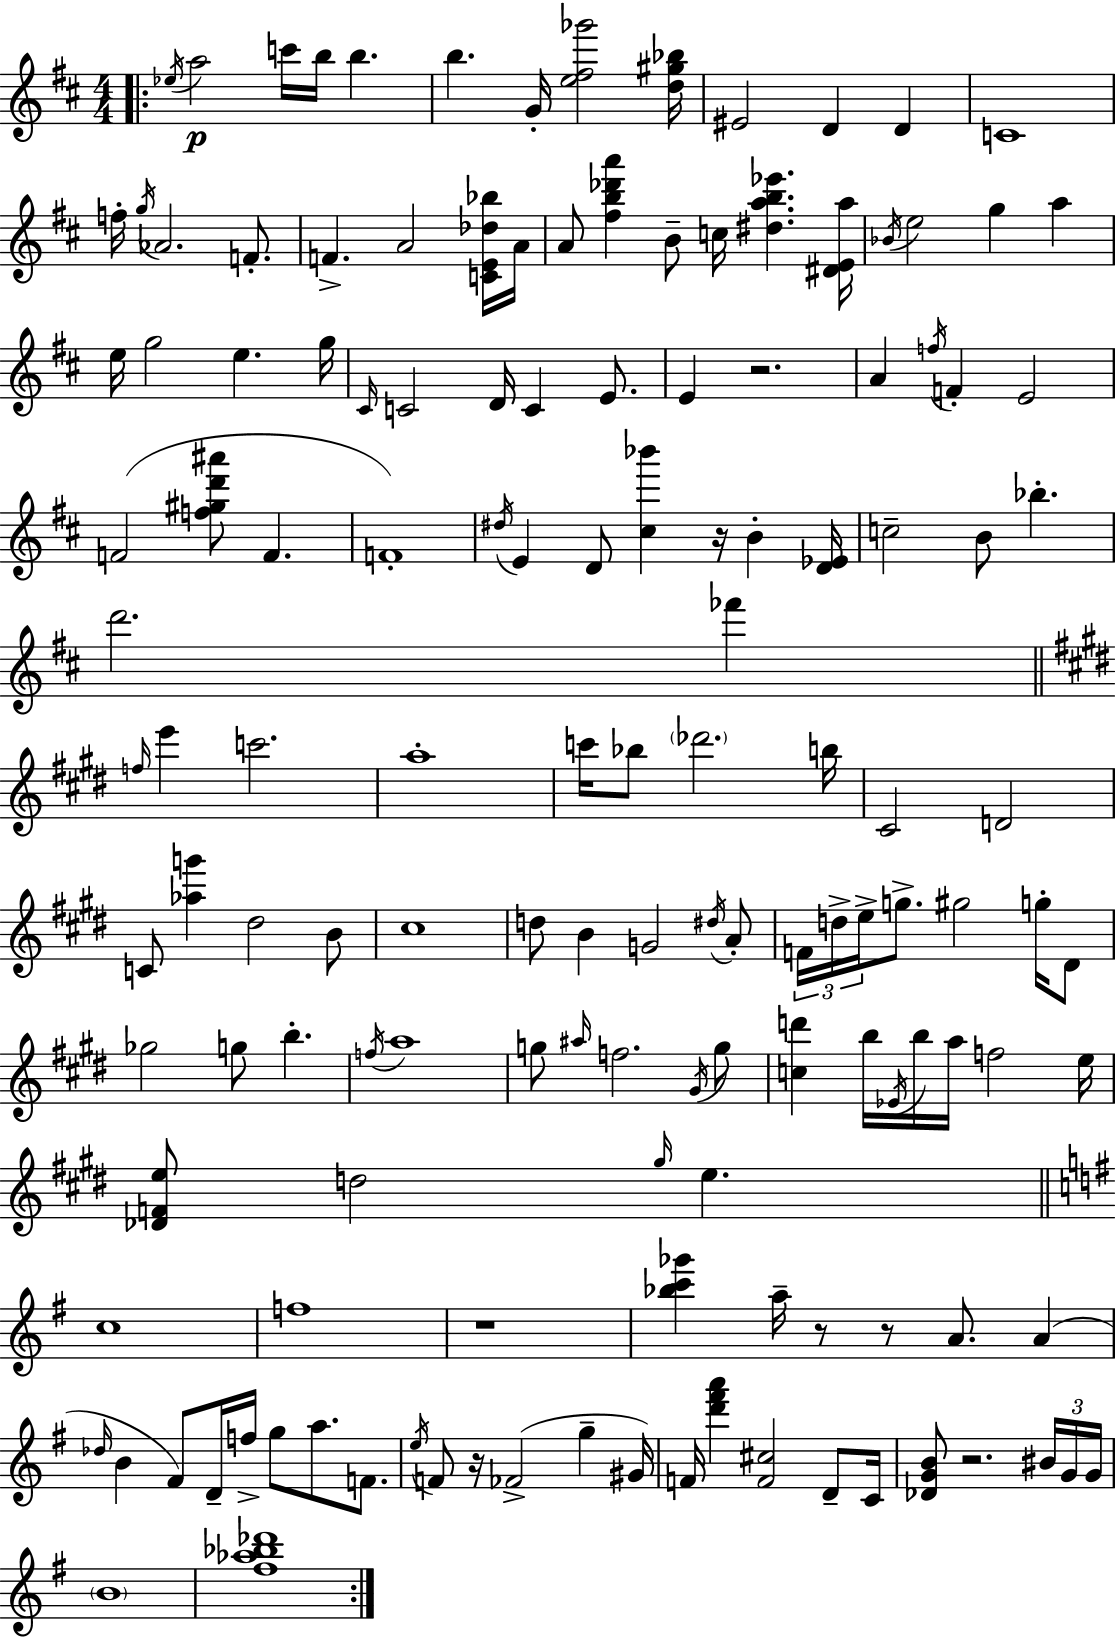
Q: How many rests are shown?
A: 7